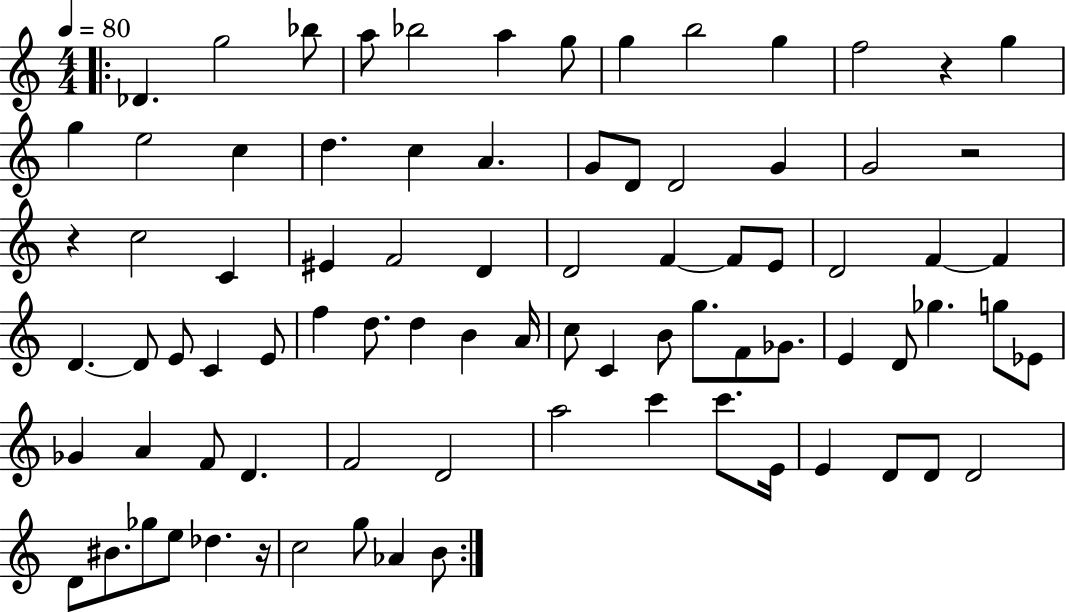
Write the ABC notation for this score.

X:1
T:
M:4/4
L:1/8
Q:1/4=80
K:C
|: _D3 g4 _b | a _b4 a2 g | g2 b4 g2 | f4 z2 g2 |
g2 e4 c2 | d3 c2 A3 | G D D4 G2 | G4 z4 |
z2 c4 C2 | ^E2 F4 D2 | D4 F2- F E | D4 F2- F2 |
D3- D E C2 E | f2 d3/2 d2 B2 A/2 | c C2 B g3/2 F _G3/2 | E2 D _g3 =g _E |
_G2 A2 F D3 | F4 D4 | a4 c'2 c'3/2 E/2 | E2 D D D4 |
D ^B3/2 _g e _d3 z/2 | c4 g _A2 B :|